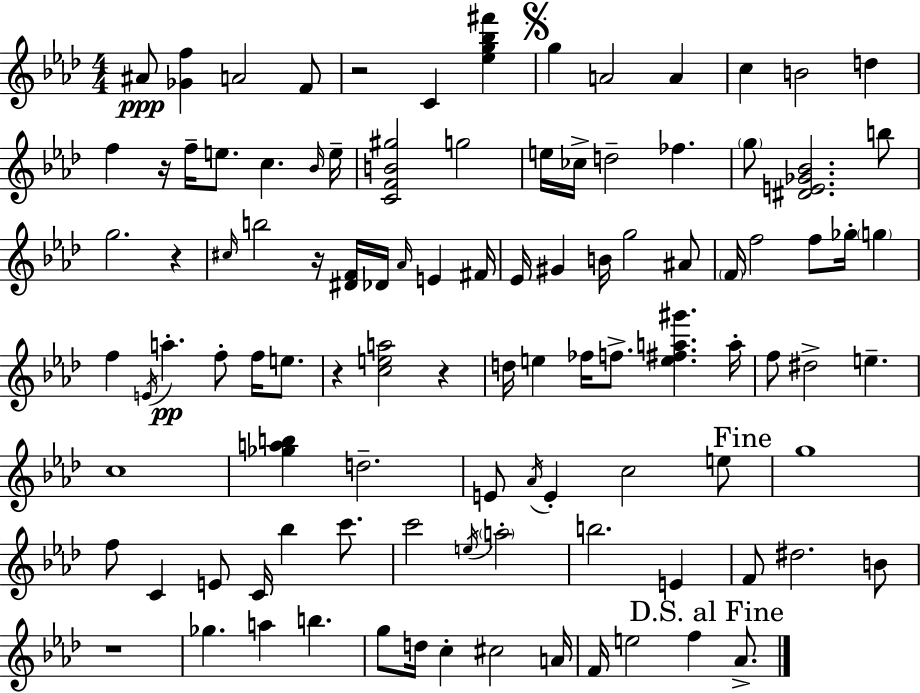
X:1
T:
M:4/4
L:1/8
K:Fm
!ppp!^A [_Gf]2 =A4 F | z4 C2 [egb^f']2 !segno!| g2 =A4 =A2 | c2 =B4 =d2 |
f2 z/2 !tenuto!f/2 =e3/2 c3 {B/2} !tenuto!=e/2 | [CF=B^g]4 =g4 | =e/2 !accent!_c/2 !tenuto!=d4 _f3 | g [^D=E_GB]6 =b |
g6 z2 | {^c/2} =b4 z/2 [^DF]/2 _D/2 {A/2} =E2 ^F/2 | E/2 ^G2 =B/2 =g4 ^A | F/2 f4 f ._g/2 =g2 |
f2 {/=E/2} !pp!.=a3 .f f/2 =e3/2 | z2 [c=e=a]4 z2 | =d/2 =e2 _f/2 !accent!=f3/2 [=e^f=a^g']3 .=a/2 | f !accent!^d4 !tenuto!=e3 |
c8 | [_g=a=b]2 !tenuto!=d6 | =E {/A/2} .=E2 c4 =e "^Fine"| g8 |
f C2 =E C/2 b2 c'3/2 | c'4 {/=e/2} .=a4 | =b6 =E2 | F ^d6 =B |
z8 | _g3 =a2 =b3 | g =d/2 .c2 ^c4 =A/2 | F/2 =e4 f2 !accent!A3/2 "^D.S. al Fine"|]